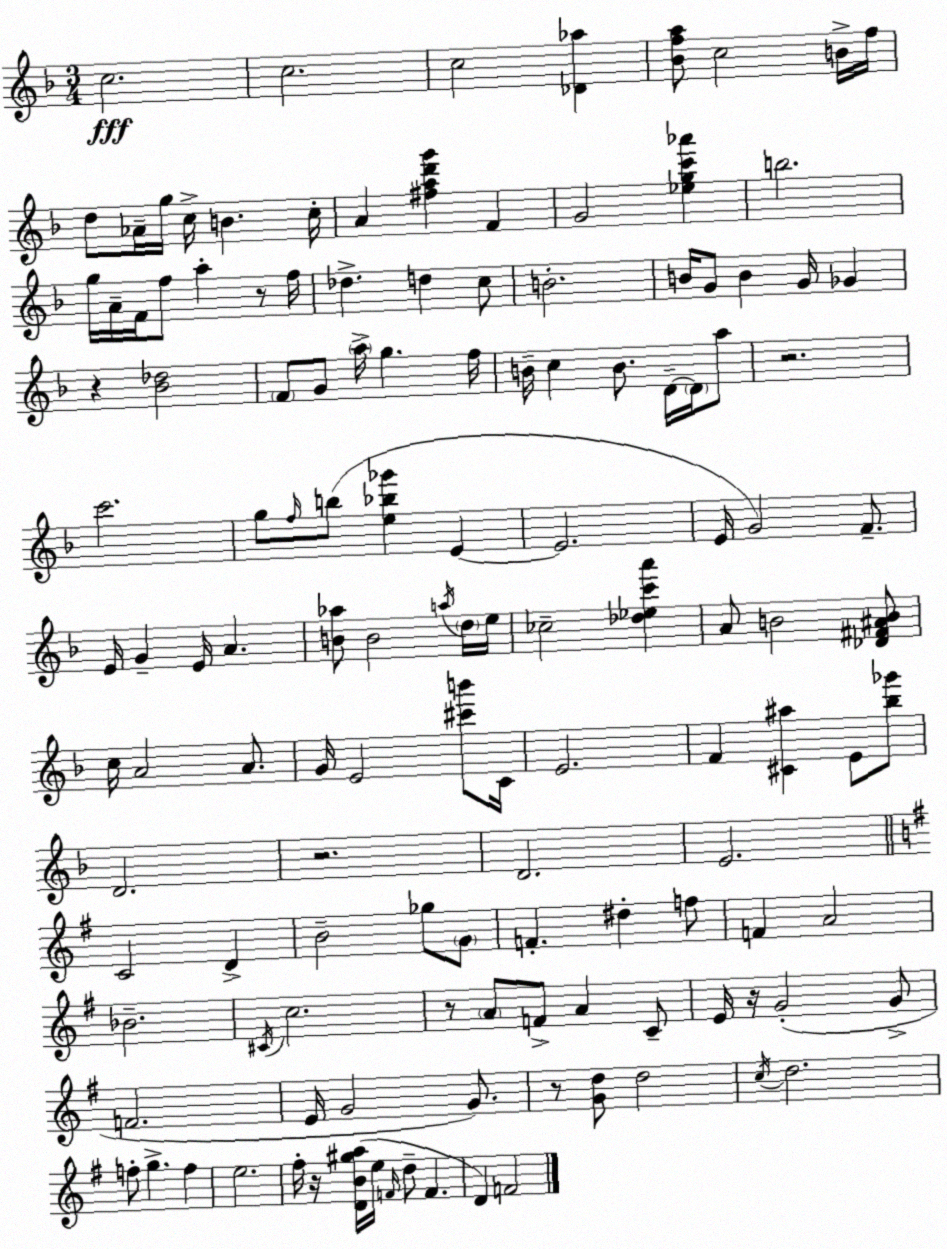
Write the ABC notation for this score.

X:1
T:
M:3/4
L:1/8
K:Dm
!fff!c6 | c6 | c4 [_D_a]2 | [Bfa] c4 !accent!=B/2 f/2 |
d !tenuto!_A/2 g/2 !accent!c/2 =B3 .c/2 | A2 [^fad'g']2 =F2 | G4 [_egc'_a']2 | =b6 |
g/2 !tenuto!A/2 F/2 f .a2 z f/2 | !accent!_d3 =d2 c | .=B6 | =B/2 G =B2 G/2 _G2 |
z2 [B_d]4 | F G !accent!a/2 g3 f/2 | !tenuto!=B/2 c2 =B3/2 !tenuto!D/2- D/2 a | z6 |
c'6 | g {f/2} (=b [e_b_g']2 E2- | E6 | E/2 G4) !tenuto!F3/2 |
E/2 !tenuto!G2 E/2 A3 | [=B_a] =B4 {/=a/2} d/2 e/2 | !tenuto!_c4 [_d_e=c'a']2 | A =B4 [_D^F^A=B] |
c/2 A4 A3/2 | G/2 E4 [^c'=b'] =C/2 | E6 | F2 [^C^a]2 E [b_g'] |
D6 | z6 | D6 | E6 ||
K:Em
C4 !accent!D2 | !tenuto!B4 _g =G | .=F3 .^d2 =f | =F2 A4 |
!tenuto!_B6 | {/^C/2} =c6 | z A !accent!=F A2 !tenuto!C | E/2 z/2 (.G4 !accent!G |
=F6 | E/2 G4 G3/2) | z [Gd] d4 | {/c/2} d6 |
.=f !accent!g3 =f2 | e6 | .f/2 z/2 ([DB^ga]/2 e/2 {=F/2} !tenuto!d =F3 | D2) =F4 |]